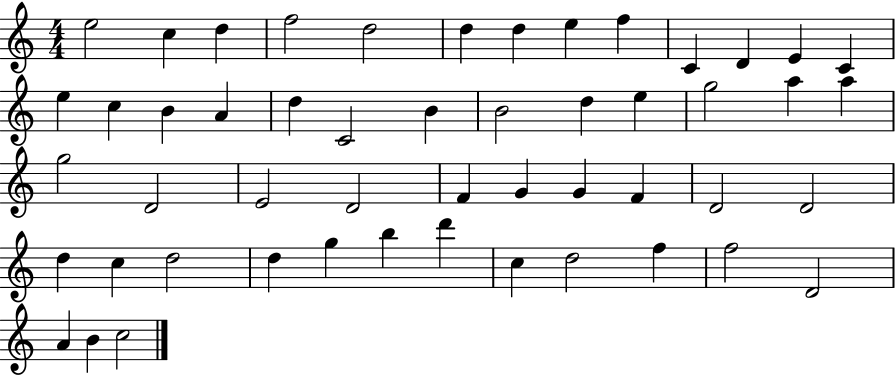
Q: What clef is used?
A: treble